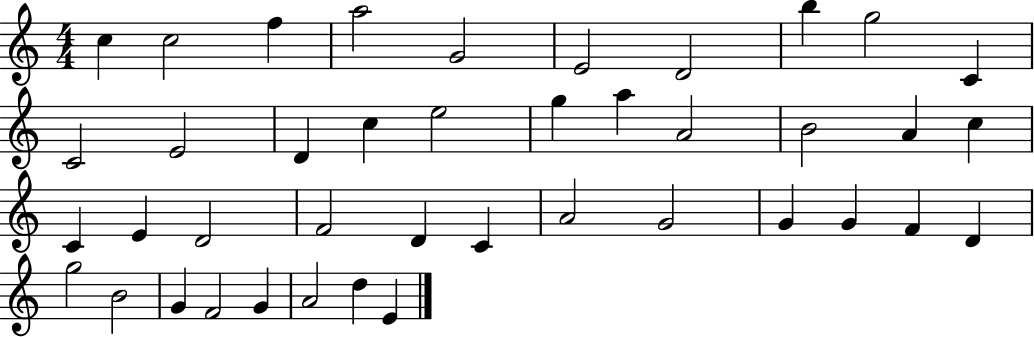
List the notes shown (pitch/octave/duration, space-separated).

C5/q C5/h F5/q A5/h G4/h E4/h D4/h B5/q G5/h C4/q C4/h E4/h D4/q C5/q E5/h G5/q A5/q A4/h B4/h A4/q C5/q C4/q E4/q D4/h F4/h D4/q C4/q A4/h G4/h G4/q G4/q F4/q D4/q G5/h B4/h G4/q F4/h G4/q A4/h D5/q E4/q